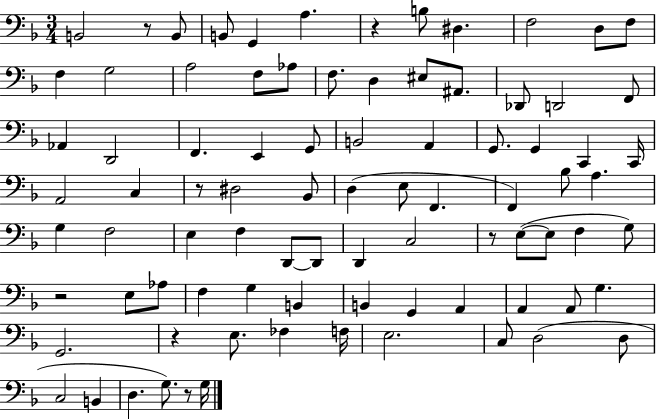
B2/h R/e B2/e B2/e G2/q A3/q. R/q B3/e D#3/q. F3/h D3/e F3/e F3/q G3/h A3/h F3/e Ab3/e F3/e. D3/q E#3/e A#2/e. Db2/e D2/h F2/e Ab2/q D2/h F2/q. E2/q G2/e B2/h A2/q G2/e. G2/q C2/q C2/s A2/h C3/q R/e D#3/h Bb2/e D3/q E3/e F2/q. F2/q Bb3/e A3/q. G3/q F3/h E3/q F3/q D2/e D2/e D2/q C3/h R/e E3/e E3/e F3/q G3/e R/h E3/e Ab3/e F3/q G3/q B2/q B2/q G2/q A2/q A2/q A2/e G3/q. G2/h. R/q E3/e. Fb3/q F3/s E3/h. C3/e D3/h D3/e C3/h B2/q D3/q. G3/e. R/e G3/s